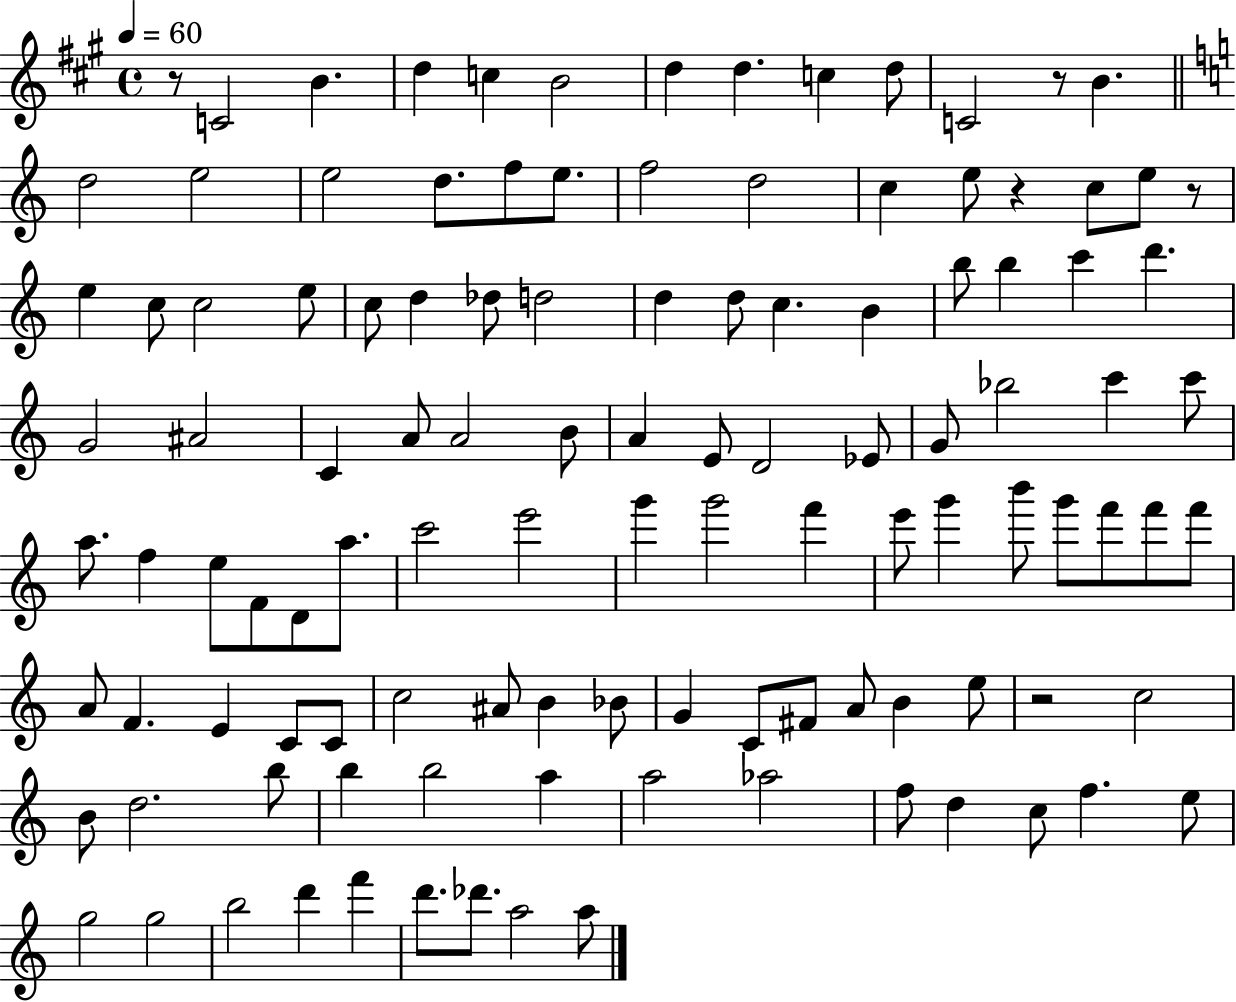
R/e C4/h B4/q. D5/q C5/q B4/h D5/q D5/q. C5/q D5/e C4/h R/e B4/q. D5/h E5/h E5/h D5/e. F5/e E5/e. F5/h D5/h C5/q E5/e R/q C5/e E5/e R/e E5/q C5/e C5/h E5/e C5/e D5/q Db5/e D5/h D5/q D5/e C5/q. B4/q B5/e B5/q C6/q D6/q. G4/h A#4/h C4/q A4/e A4/h B4/e A4/q E4/e D4/h Eb4/e G4/e Bb5/h C6/q C6/e A5/e. F5/q E5/e F4/e D4/e A5/e. C6/h E6/h G6/q G6/h F6/q E6/e G6/q B6/e G6/e F6/e F6/e F6/e A4/e F4/q. E4/q C4/e C4/e C5/h A#4/e B4/q Bb4/e G4/q C4/e F#4/e A4/e B4/q E5/e R/h C5/h B4/e D5/h. B5/e B5/q B5/h A5/q A5/h Ab5/h F5/e D5/q C5/e F5/q. E5/e G5/h G5/h B5/h D6/q F6/q D6/e. Db6/e. A5/h A5/e